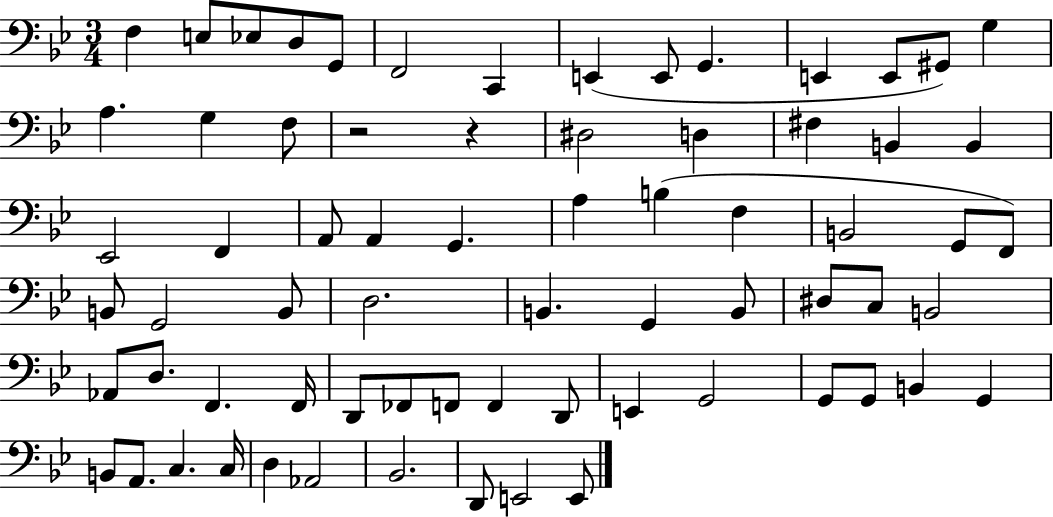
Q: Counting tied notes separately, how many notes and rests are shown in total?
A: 70